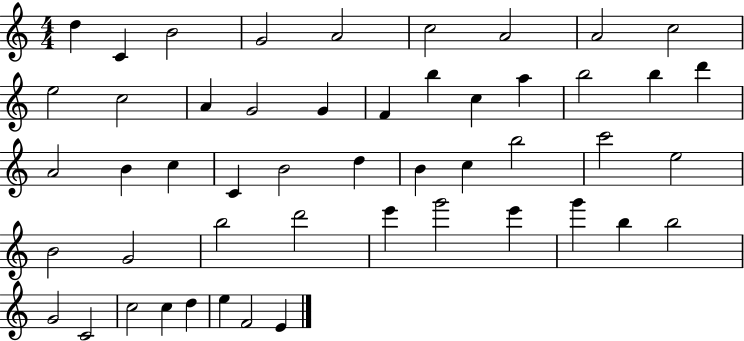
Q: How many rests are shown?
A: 0